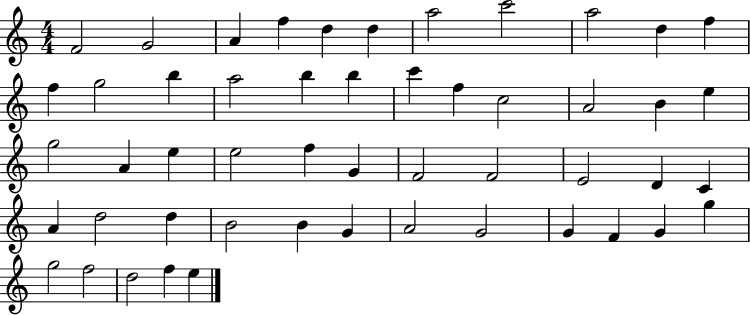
X:1
T:
M:4/4
L:1/8
K:C
F4 G4 | A2 f2 d2 d2 | a4 c'4 | a4 d2 f2 |
f2 g4 b2 | a4 b2 b2 | c'2 f2 c4 | A4 B2 e2 |
g4 A2 e2 | e4 f2 G2 | F4 F4 | E4 D2 C2 |
A2 d4 d2 | B4 B2 G2 | A4 G4 | G2 F2 G2 g2 |
g4 f4 | d4 f2 e2 |]